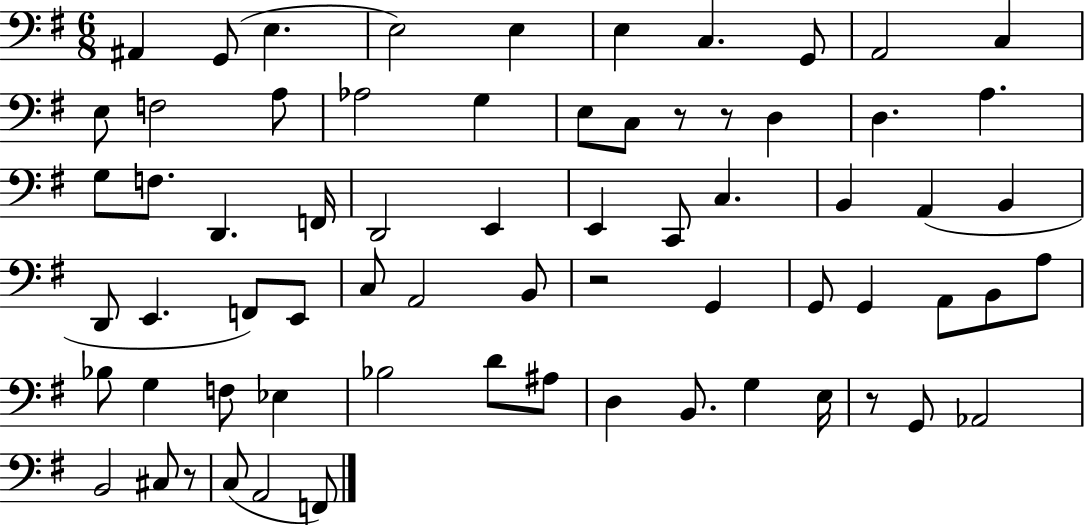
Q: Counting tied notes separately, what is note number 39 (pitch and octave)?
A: B2